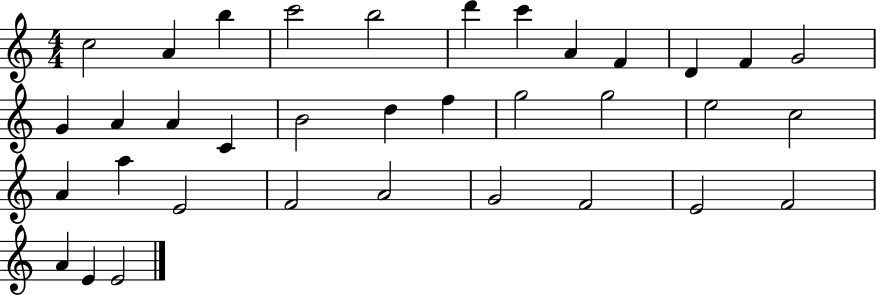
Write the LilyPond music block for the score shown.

{
  \clef treble
  \numericTimeSignature
  \time 4/4
  \key c \major
  c''2 a'4 b''4 | c'''2 b''2 | d'''4 c'''4 a'4 f'4 | d'4 f'4 g'2 | \break g'4 a'4 a'4 c'4 | b'2 d''4 f''4 | g''2 g''2 | e''2 c''2 | \break a'4 a''4 e'2 | f'2 a'2 | g'2 f'2 | e'2 f'2 | \break a'4 e'4 e'2 | \bar "|."
}